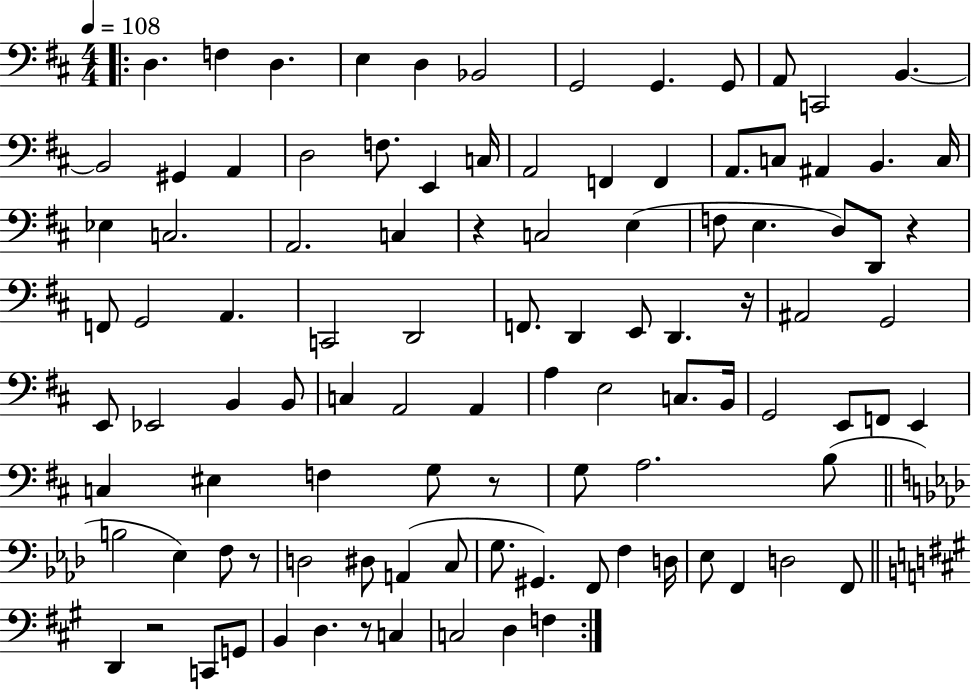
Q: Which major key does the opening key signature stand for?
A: D major